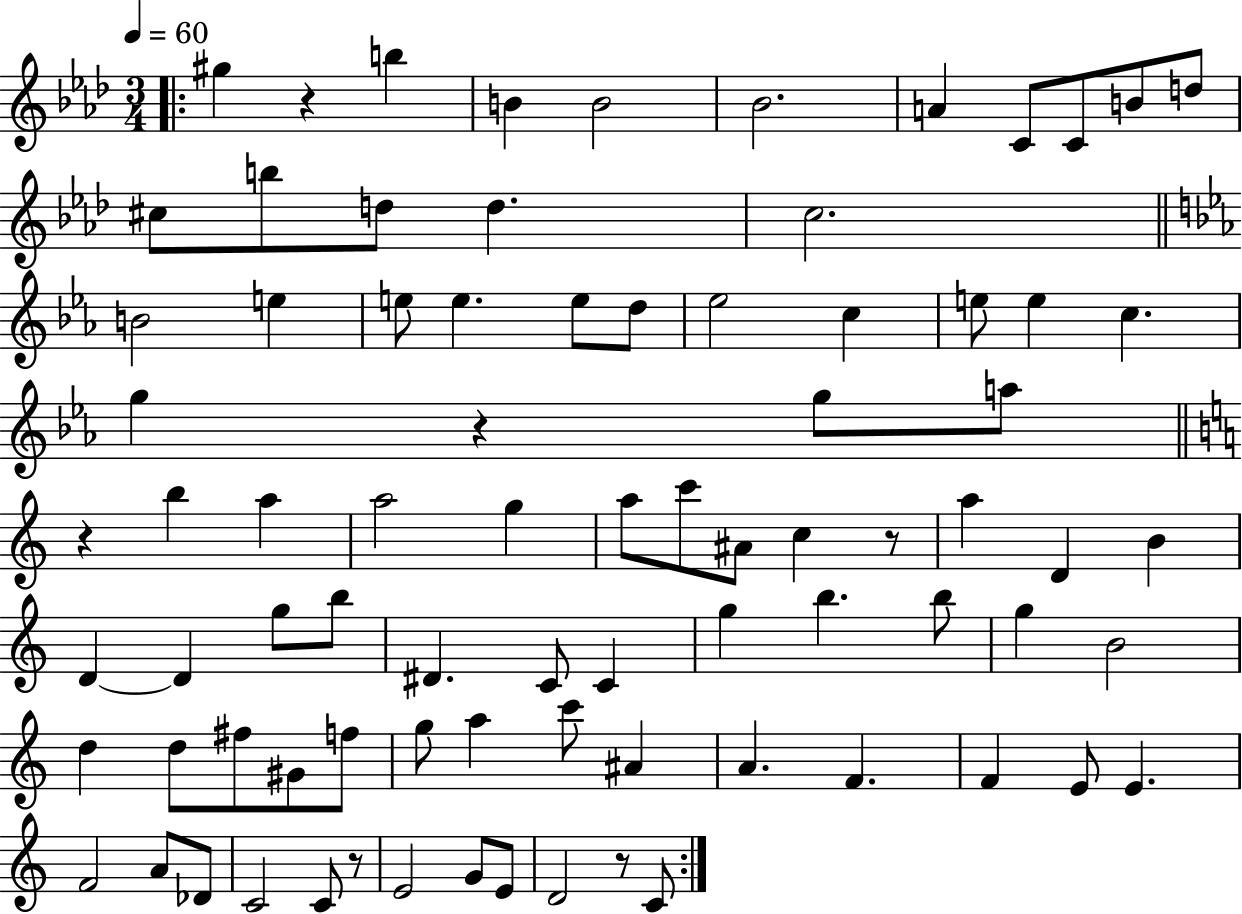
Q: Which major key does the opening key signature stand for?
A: Ab major